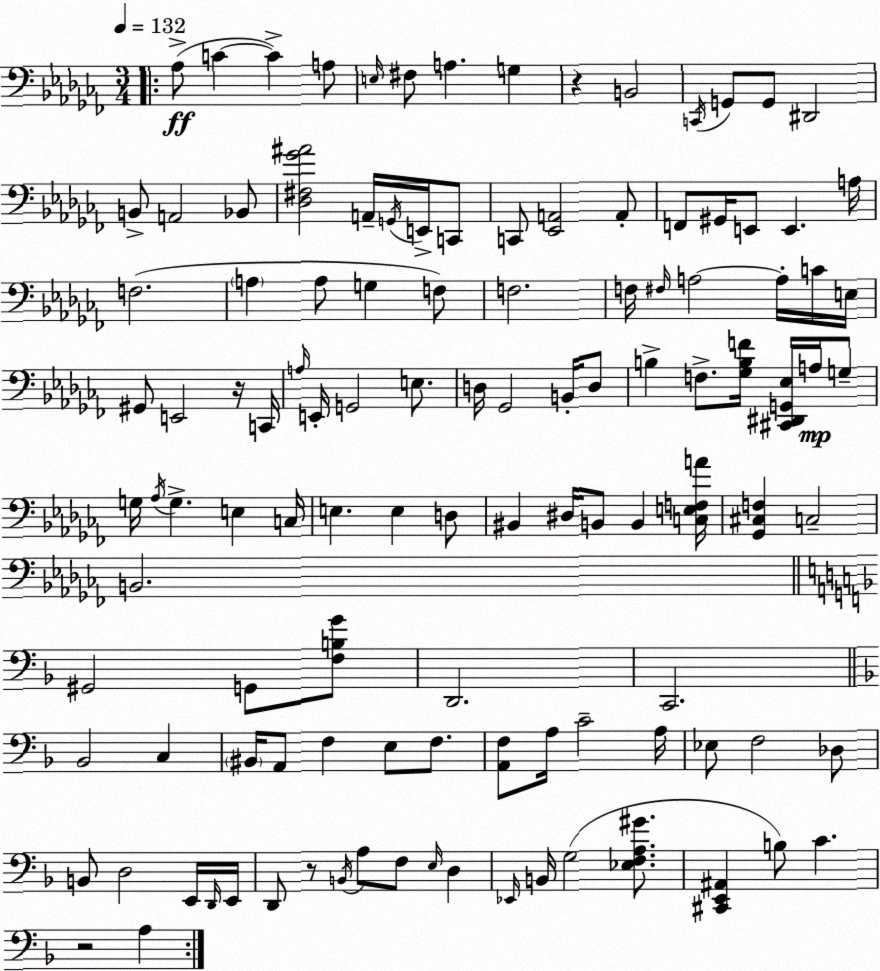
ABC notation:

X:1
T:
M:3/4
L:1/8
Q:1/4=132
K:Abm clef=bass
|: (!ff!!accent!A, =C2- !accent!=C2) =A, | {=E,/2} ^F, =A,3 =G,2 | z2 =B,,4 | {/=C,,/2} =G,, =G,, ^D,,4 |
!accent!=B,, =A,,4 _B,, | [D,^F,G^A]4 !tenuto!=A,,/2 {/=G,,/2} !accent!=E,,/2 =C,, | =C,, [E,,=A,,]4 .=A,, | =F,, ^G,,/2 =E,, =E,,3 =A,/2 |
(=F,6 | =A,2 =A, =G,2 =F,) | =F,6 | =F,/2 {^F,/2} =A,4- .=A,/2 =C/2 =E,/2 |
^G,, =E,,4 z/2 =C,,/2 | {=A,/2} .=E,,/2 =G,,4 =E,3/2 | =D,/2 G,,4 .=B,,/2 =D, | !accent!=B,2 !accent!=F,3/2 [G,=B,=F]/2 [^C,,^D,,=G,,E,]/2 !mp!=A,/2 !tenuto!=G, |
=G,/2 {/A,/2} !accent!=G,3 =E,2 =C,/2 | =E,3 =E,2 =D, | ^B,,2 ^D,/2 =B,, =B,,2 [=C,=E,=F,=A]/2 | [G,,^C,=F,]2 !tenuto!=C,4 |
=B,,6 ||
K:Dm clef=bass
^G,,4 =G,, [F,=B,=G] | D,,6 | C,,6 ||
K:Dm clef=bass
B,,4 C,2 | ^B,,/2 A,, F,2 E, F,3/2 | [A,,F,] A,/2 !tenuto!C4 A,/2 | _E, F,4 _D, |
=B,, D,4 E,,/2 {D,,/2} E,,/2 | D,, z {/=B,,/2} A, F, {E,/2} D,2 | {_E,,/2} =B,,/2 (G,4 [_E,F,A,^G]3/2 | [^C,,E,,^A,,]2 =B,) =C3 |
z4 A,2 :|